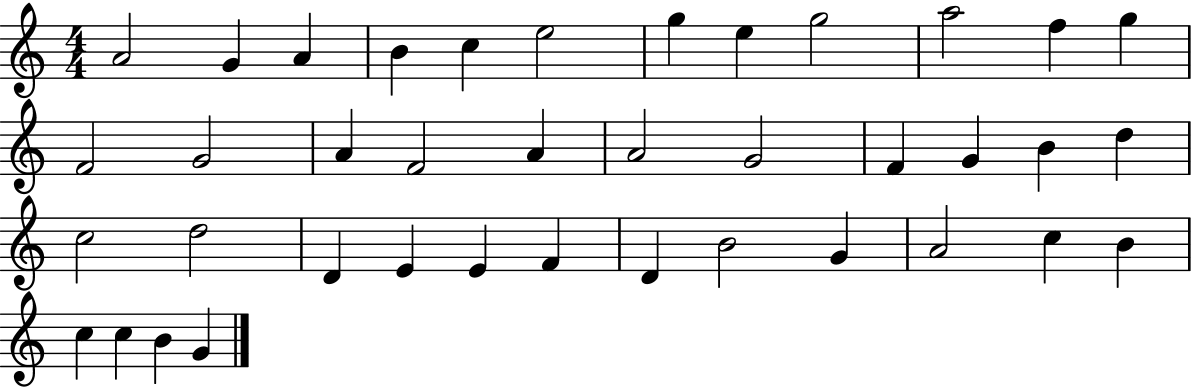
X:1
T:
M:4/4
L:1/8
K:C
A4 G2 A2 | B2 c2 e4 | g2 e2 g4 | a4 f2 g2 |
F4 G4 | A2 F4 A2 | A4 G4 | F2 G2 B2 d2 |
c4 d4 | D2 E2 E2 F2 | D2 B4 G2 | A4 c2 B2 |
c2 c2 B2 G2 |]